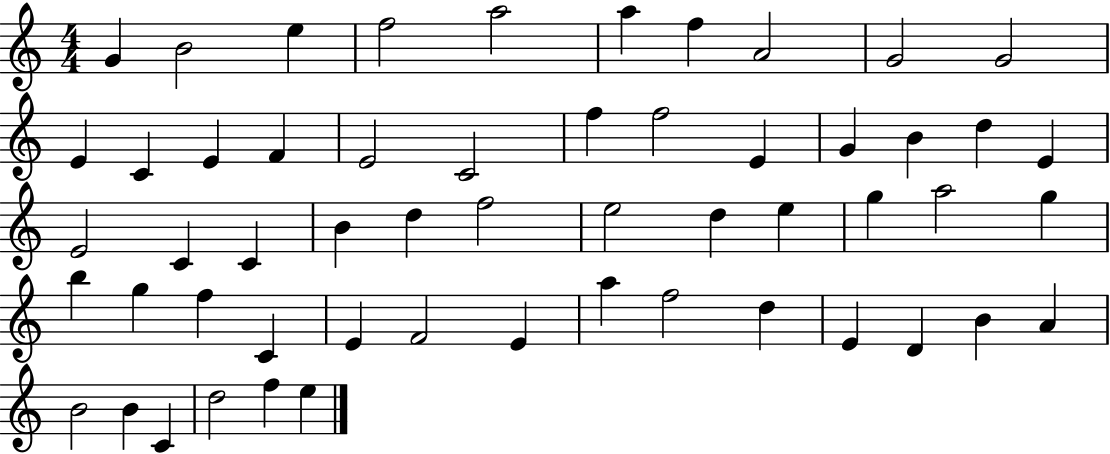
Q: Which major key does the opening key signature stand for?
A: C major